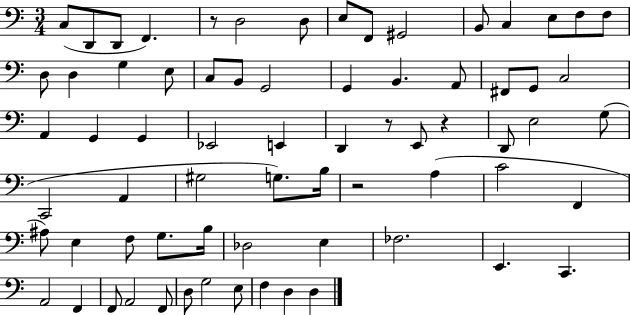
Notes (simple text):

C3/e D2/e D2/e F2/q. R/e D3/h D3/e E3/e F2/e G#2/h B2/e C3/q E3/e F3/e F3/e D3/e D3/q G3/q E3/e C3/e B2/e G2/h G2/q B2/q. A2/e F#2/e G2/e C3/h A2/q G2/q G2/q Eb2/h E2/q D2/q R/e E2/e R/q D2/e E3/h G3/e C2/h A2/q G#3/h G3/e. B3/s R/h A3/q C4/h F2/q A#3/e E3/q F3/e G3/e. B3/s Db3/h E3/q Fb3/h. E2/q. C2/q. A2/h F2/q F2/e A2/h F2/e D3/e G3/h E3/e F3/q D3/q D3/q